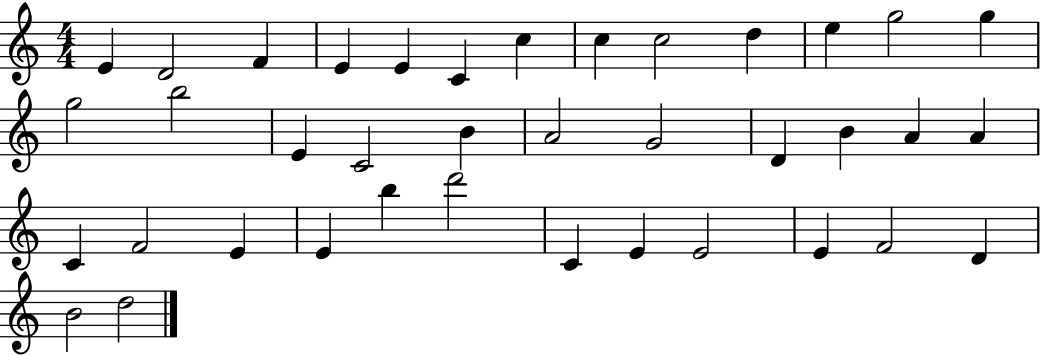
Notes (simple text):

E4/q D4/h F4/q E4/q E4/q C4/q C5/q C5/q C5/h D5/q E5/q G5/h G5/q G5/h B5/h E4/q C4/h B4/q A4/h G4/h D4/q B4/q A4/q A4/q C4/q F4/h E4/q E4/q B5/q D6/h C4/q E4/q E4/h E4/q F4/h D4/q B4/h D5/h